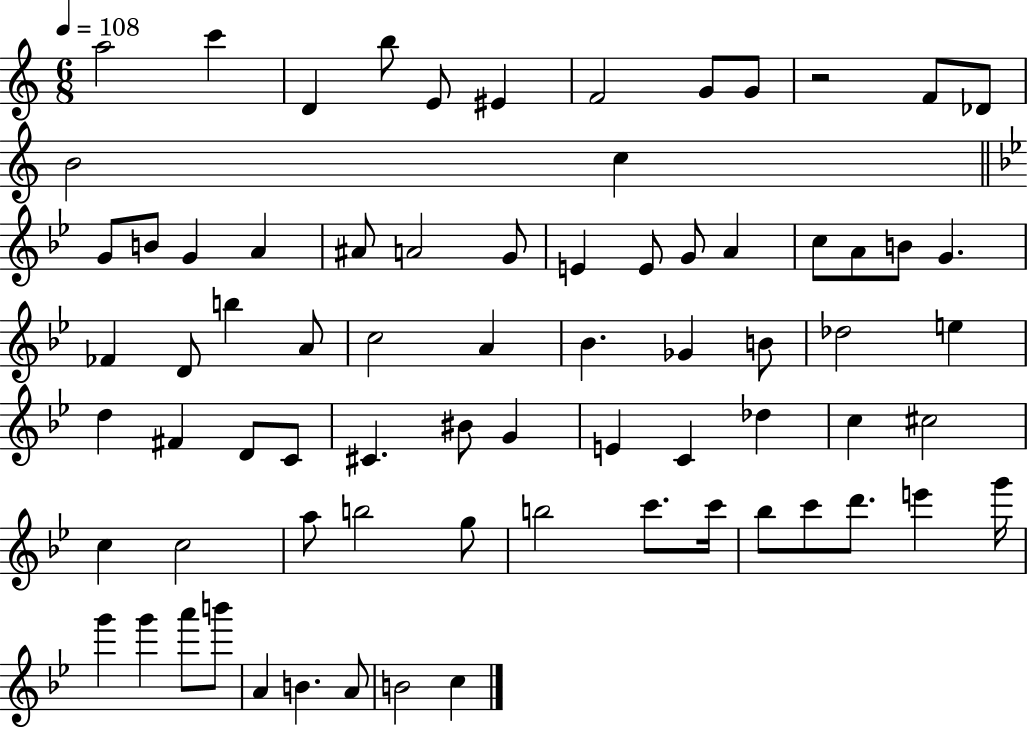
A5/h C6/q D4/q B5/e E4/e E#4/q F4/h G4/e G4/e R/h F4/e Db4/e B4/h C5/q G4/e B4/e G4/q A4/q A#4/e A4/h G4/e E4/q E4/e G4/e A4/q C5/e A4/e B4/e G4/q. Fb4/q D4/e B5/q A4/e C5/h A4/q Bb4/q. Gb4/q B4/e Db5/h E5/q D5/q F#4/q D4/e C4/e C#4/q. B#4/e G4/q E4/q C4/q Db5/q C5/q C#5/h C5/q C5/h A5/e B5/h G5/e B5/h C6/e. C6/s Bb5/e C6/e D6/e. E6/q G6/s G6/q G6/q A6/e B6/e A4/q B4/q. A4/e B4/h C5/q